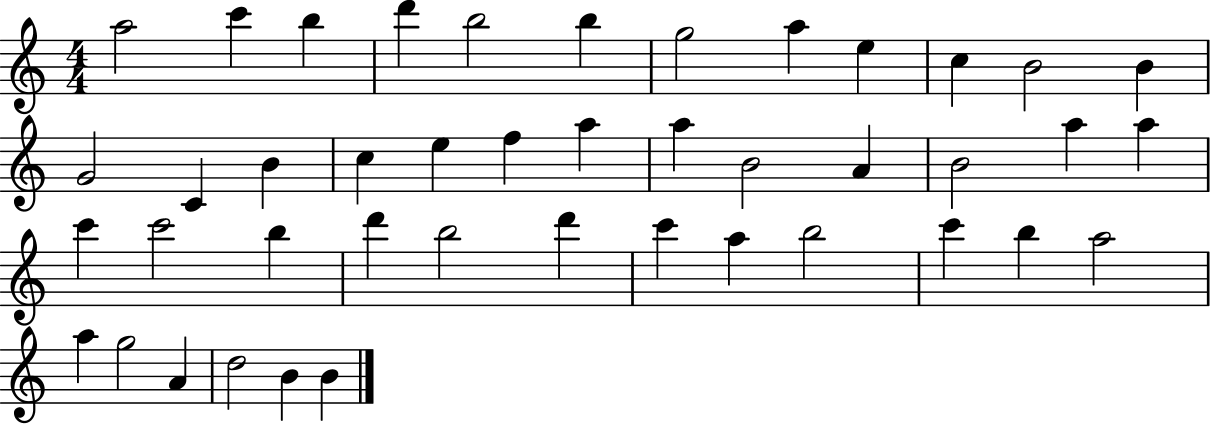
X:1
T:
M:4/4
L:1/8
K:C
a4 c'2 b2 | d'2 b4 b2 | g4 a2 e2 | c2 B4 B2 |
G4 C2 B2 | c2 e2 f2 a2 | a2 B4 A2 | B4 a2 a2 |
c'2 c'4 b2 | d'2 b4 d'2 | c'2 a2 b4 | c'2 b2 a4 |
a2 g4 A2 | d4 B2 B2 |]